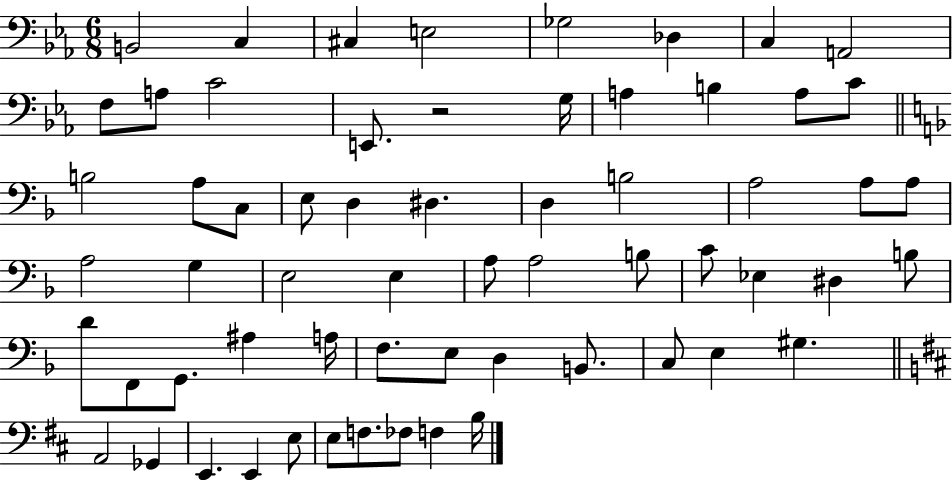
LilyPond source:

{
  \clef bass
  \numericTimeSignature
  \time 6/8
  \key ees \major
  b,2 c4 | cis4 e2 | ges2 des4 | c4 a,2 | \break f8 a8 c'2 | e,8. r2 g16 | a4 b4 a8 c'8 | \bar "||" \break \key d \minor b2 a8 c8 | e8 d4 dis4. | d4 b2 | a2 a8 a8 | \break a2 g4 | e2 e4 | a8 a2 b8 | c'8 ees4 dis4 b8 | \break d'8 f,8 g,8. ais4 a16 | f8. e8 d4 b,8. | c8 e4 gis4. | \bar "||" \break \key d \major a,2 ges,4 | e,4. e,4 e8 | e8 f8. fes8 f4 b16 | \bar "|."
}